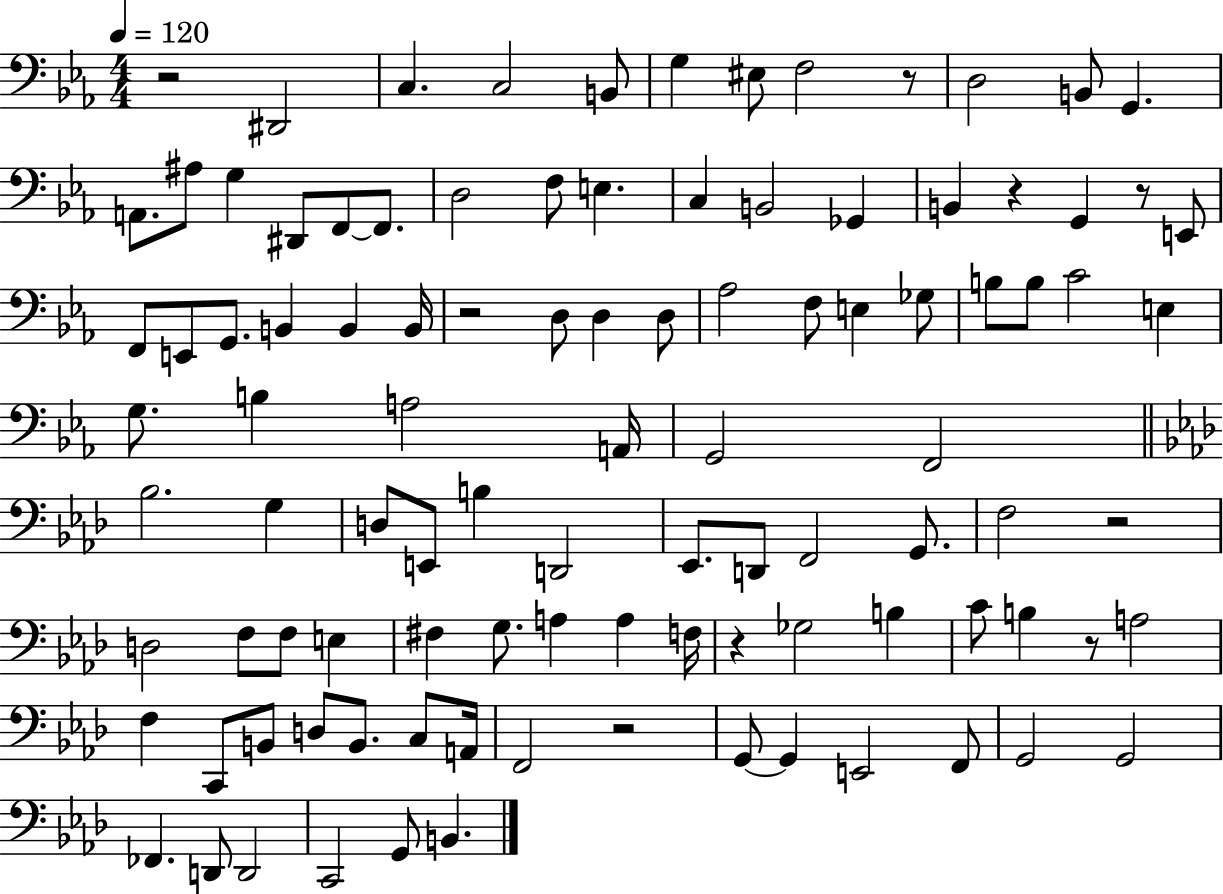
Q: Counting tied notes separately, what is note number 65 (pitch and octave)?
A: G3